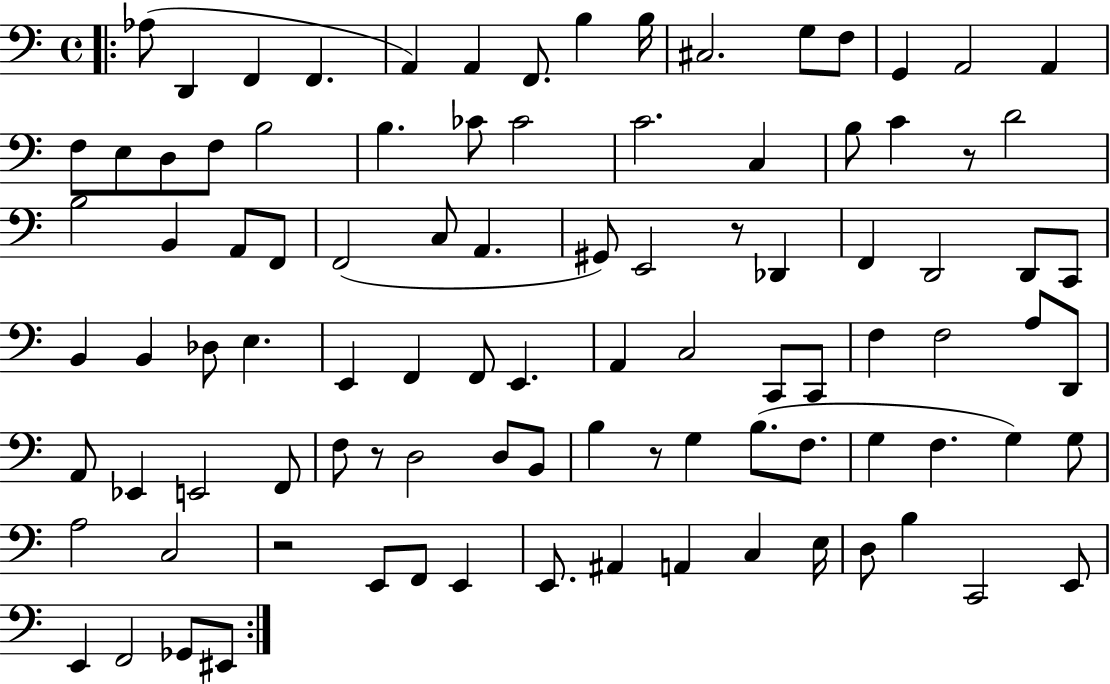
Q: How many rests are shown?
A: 5